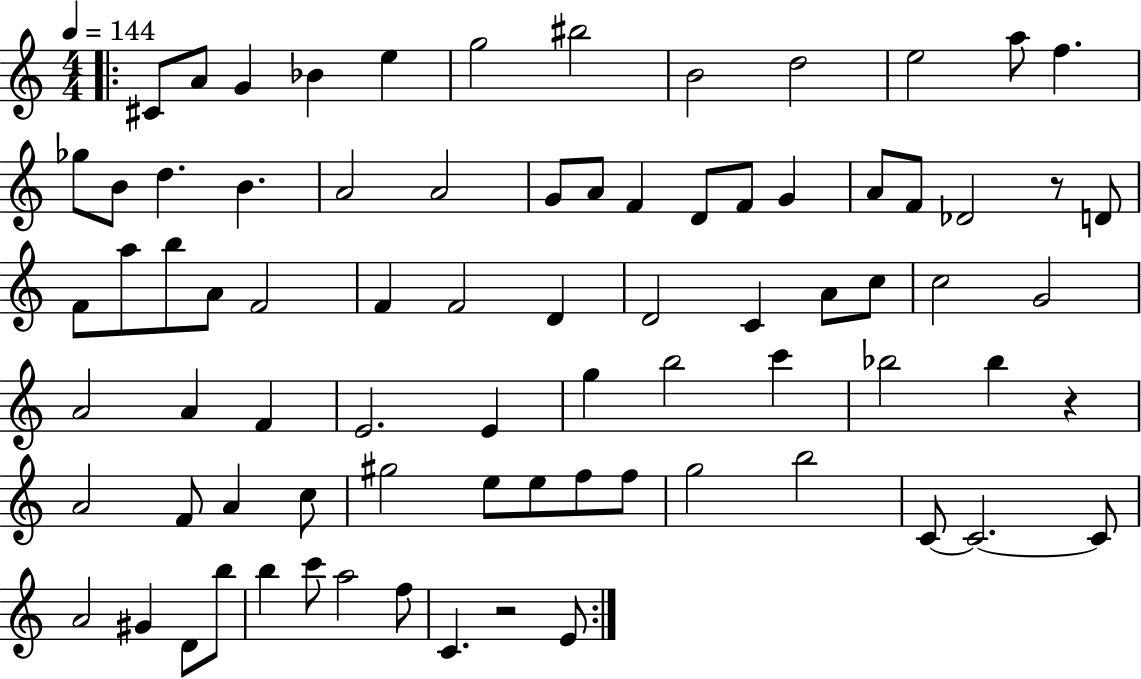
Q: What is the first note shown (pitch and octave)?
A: C#4